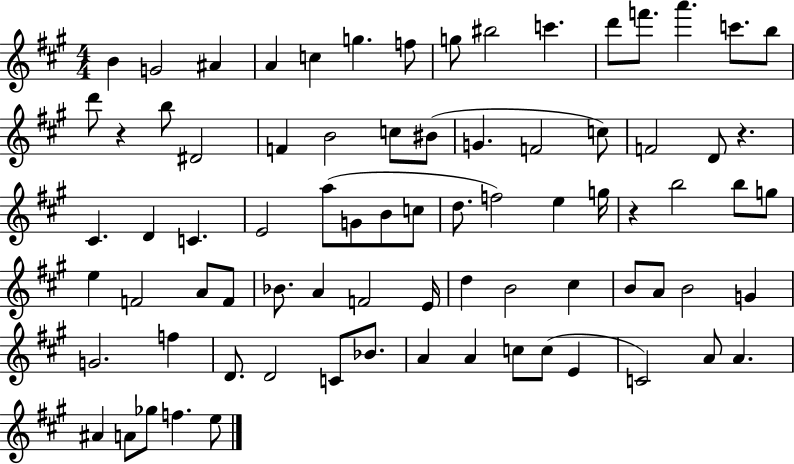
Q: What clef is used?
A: treble